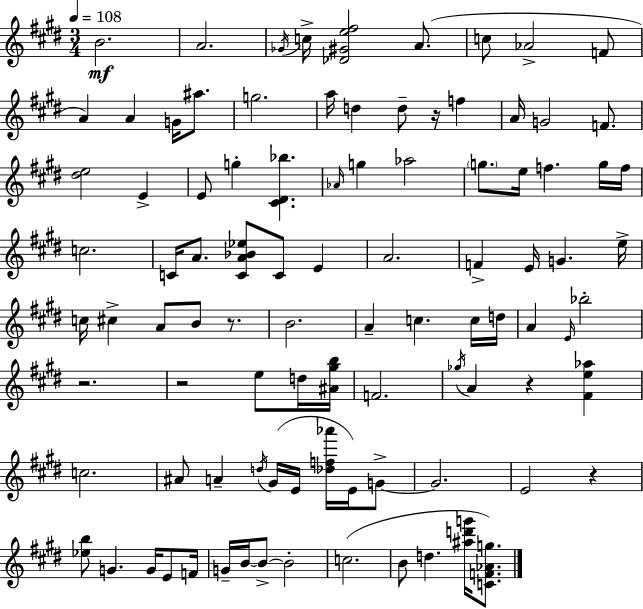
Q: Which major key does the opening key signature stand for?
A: E major